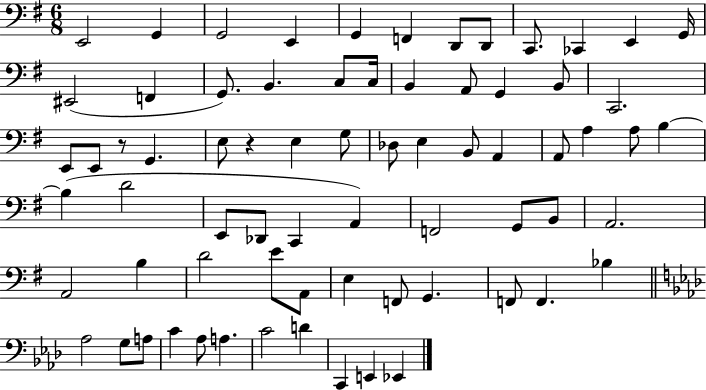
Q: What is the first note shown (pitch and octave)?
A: E2